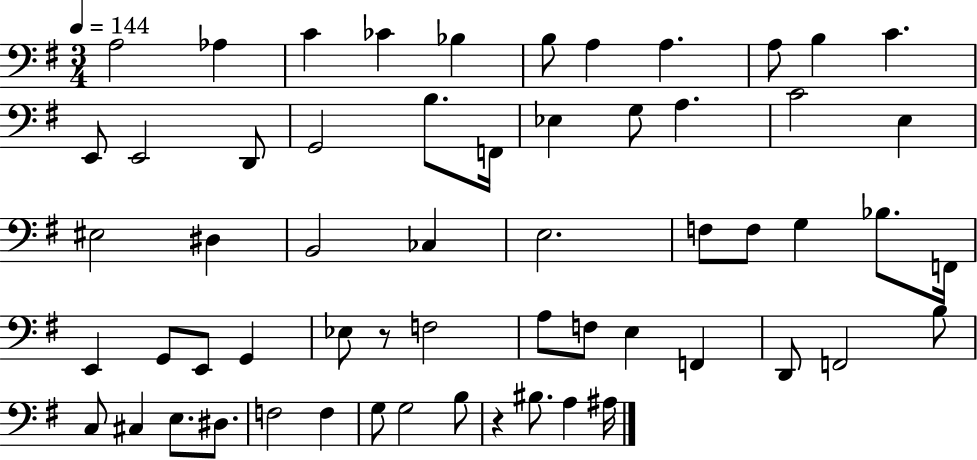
X:1
T:
M:3/4
L:1/8
Q:1/4=144
K:G clef=bass
A,4 _A,2 | C2 _C2 _B,2 | B, A,2 A,3 | A, B,2 C3 |
E,, E,,4 D,, | G,,4 B,3/2 =F,,/2 | _E,2 G, A,3 | C4 E,2 |
^E,4 ^D,2 | B,,4 _C,2 | E,6 | =F, =F, G,2 _B,3/2 =F,,/2 |
E,,2 G,, E,, G,,2 | _E, z =F,4 | A, =F, E,2 =F,,2 | D,, =F,,4 B, |
C, ^C,2 E,3/2 ^D,3/2 | =F,4 =F,2 | G, G,4 B, | z2 ^B,3/2 A,2 ^A,/2 |]